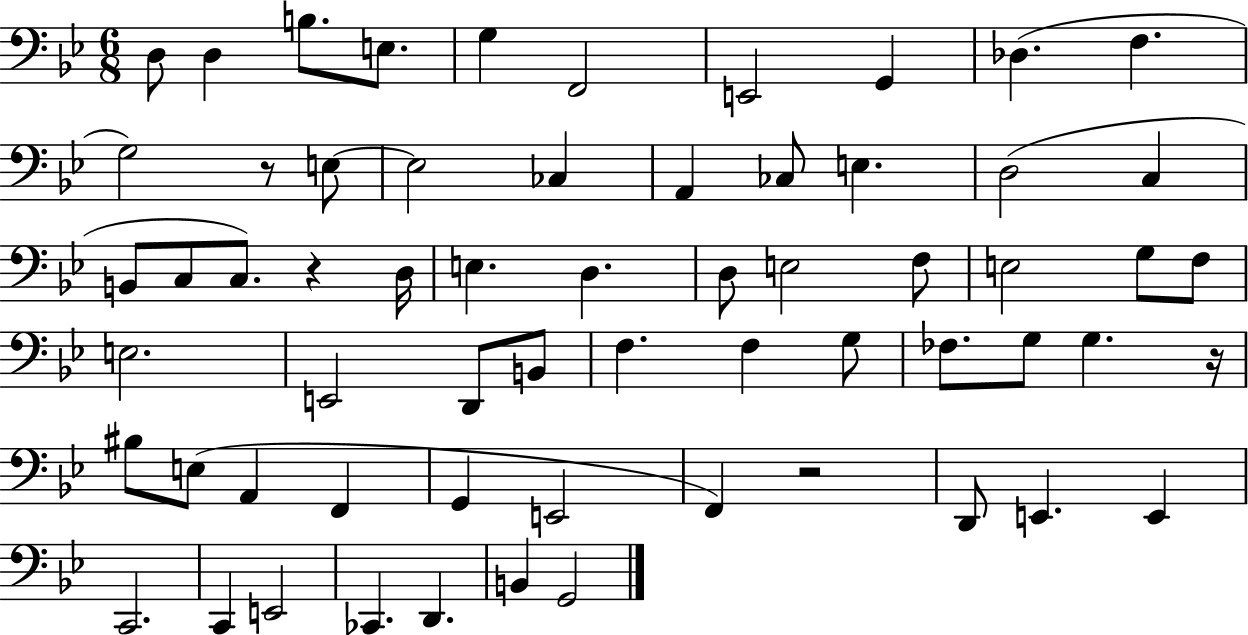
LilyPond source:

{
  \clef bass
  \numericTimeSignature
  \time 6/8
  \key bes \major
  d8 d4 b8. e8. | g4 f,2 | e,2 g,4 | des4.( f4. | \break g2) r8 e8~ | e2 ces4 | a,4 ces8 e4. | d2( c4 | \break b,8 c8 c8.) r4 d16 | e4. d4. | d8 e2 f8 | e2 g8 f8 | \break e2. | e,2 d,8 b,8 | f4. f4 g8 | fes8. g8 g4. r16 | \break bis8 e8( a,4 f,4 | g,4 e,2 | f,4) r2 | d,8 e,4. e,4 | \break c,2. | c,4 e,2 | ces,4. d,4. | b,4 g,2 | \break \bar "|."
}